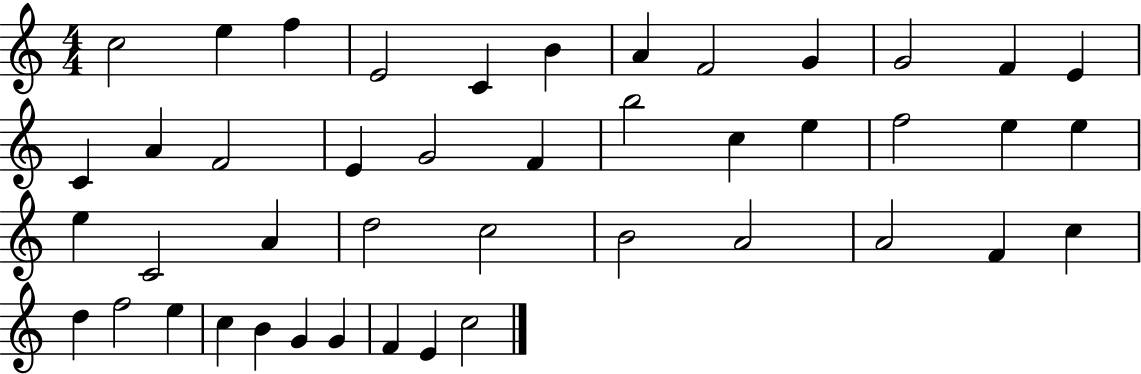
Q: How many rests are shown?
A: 0